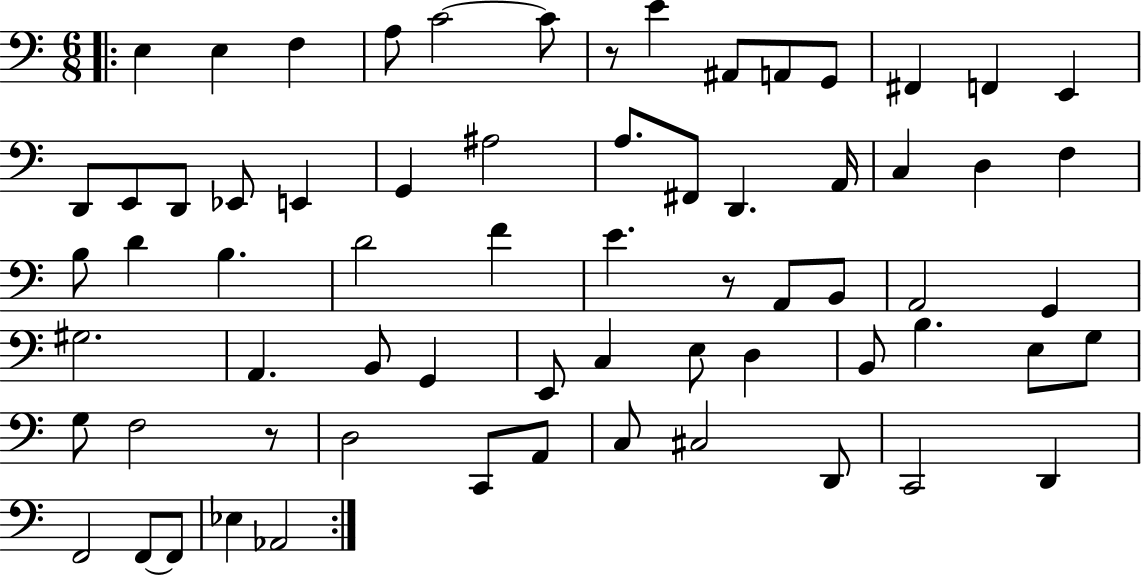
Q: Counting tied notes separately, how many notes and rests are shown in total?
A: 67